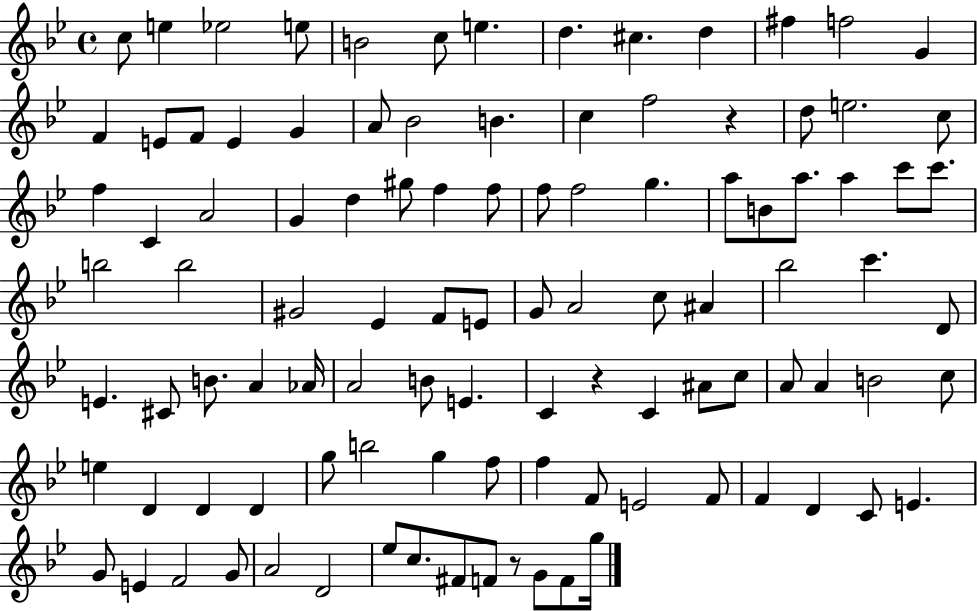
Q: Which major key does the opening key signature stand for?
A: Bb major